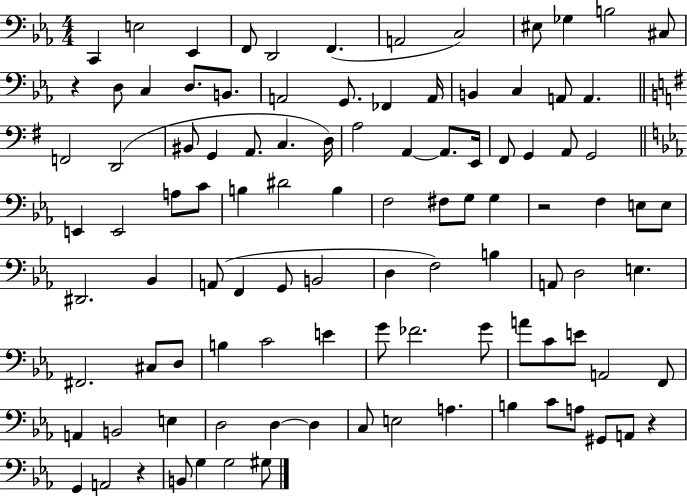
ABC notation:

X:1
T:
M:4/4
L:1/8
K:Eb clef=bass
C,,2 =E,4 _E,,2 | F,, D,,4 (F,,3 | =A,,4 C,4) | ^E, _G,2 =B,4 ^C, |
z2 D, C,2 D,3/2 =B,,3/2 | =A,,4 G,,3/2 _F,,2 =A,,/2 | =B,,2 C,2 =A,, =A,,3 ||
K:G clef=bass
=F,,4 (D,,4 | ^B,, G,,2 A,,3/2 C,3 D,/2) | A,4 A,,2- A,,3/2 E,,/2 | F,, G,,2 A,, G,,4 ||
K:Eb clef=bass
=E,,2 =E,,4 =A, C | =B,2 ^D4 =B,2 | F,4 ^F, G, G,2 | z4 F,2 =E, =E, |
^D,,6 B,,2 | (=A,, F,,2 G,, =B,,4 | D,2 F,4) =B,2 | =A,, D,4 =E,3 |
^F,,6 ^C, D, | =B,2 C4 =E2 | G _F6 G | =A C =E =A,,4 F,, |
=A,,2 =B,,4 =E,2 | D,4 D,2- D,2 | C, =E,4 =A,3 | =B,2 C =A, ^G,, =A,, z2 |
G,,2 =A,,4 z2 | =B,, G,2 G,4 ^G, |]